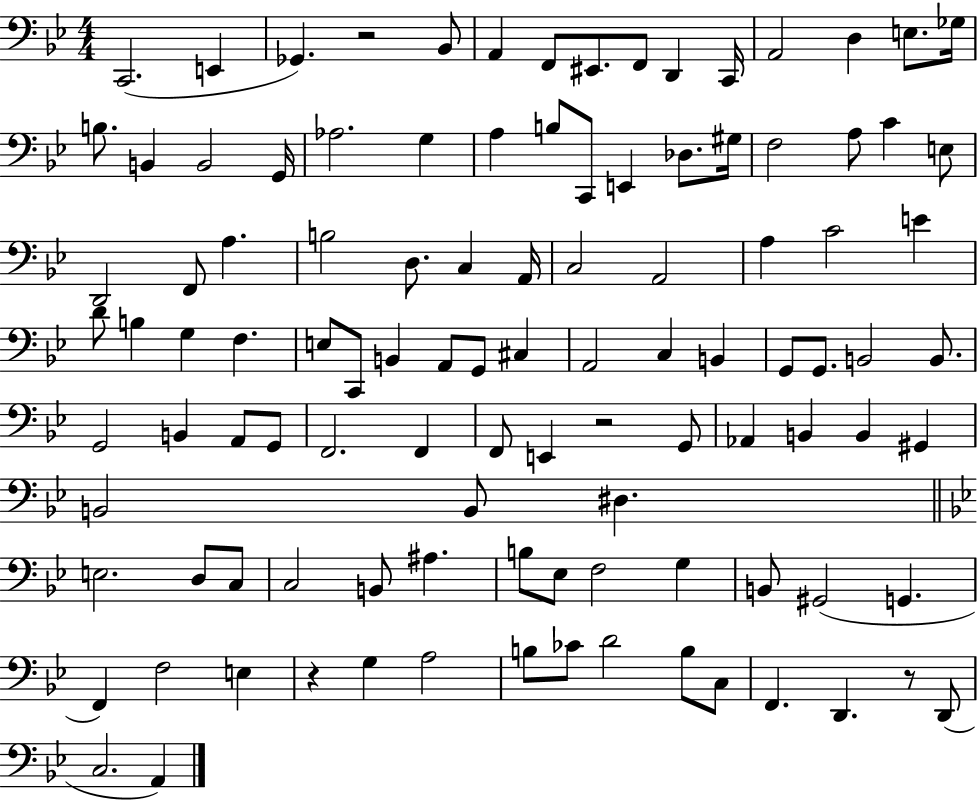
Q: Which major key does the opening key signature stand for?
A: Bb major